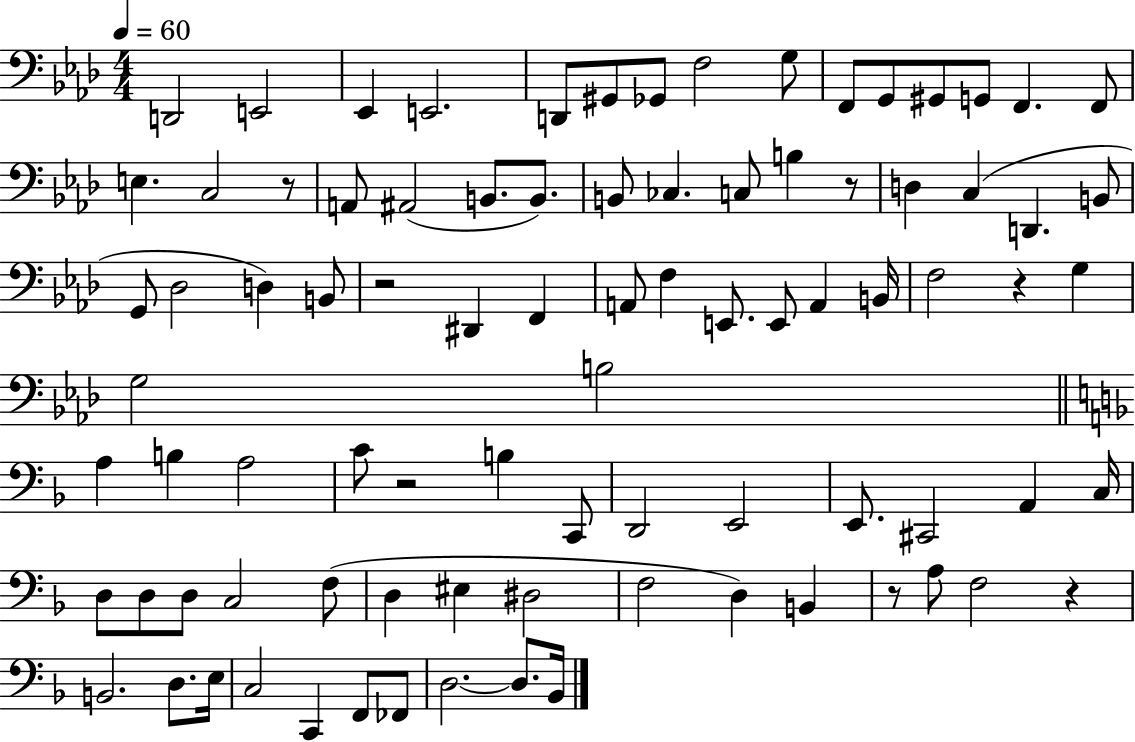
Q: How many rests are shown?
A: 7